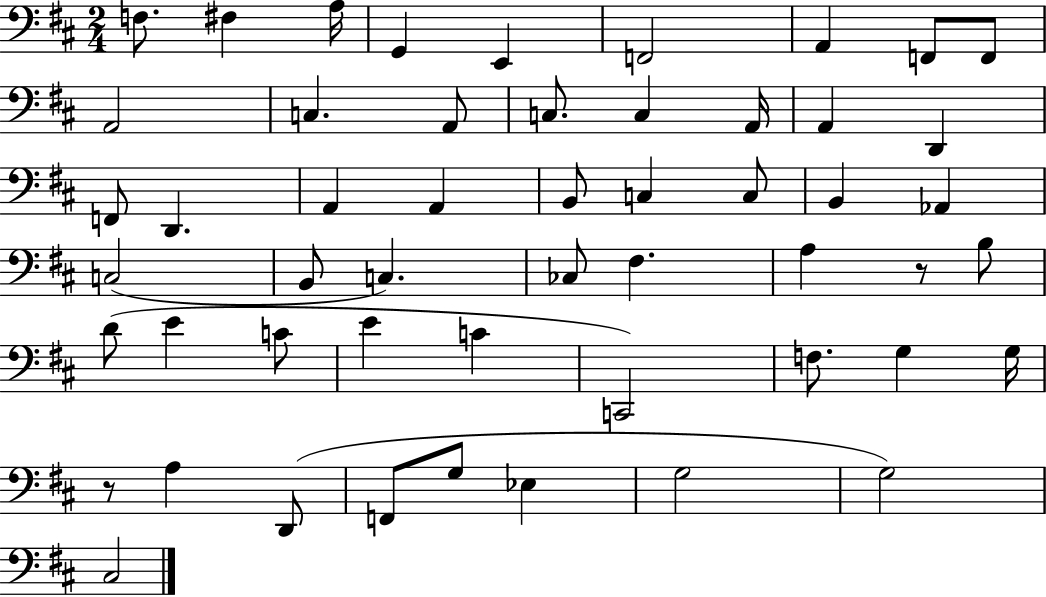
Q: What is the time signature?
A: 2/4